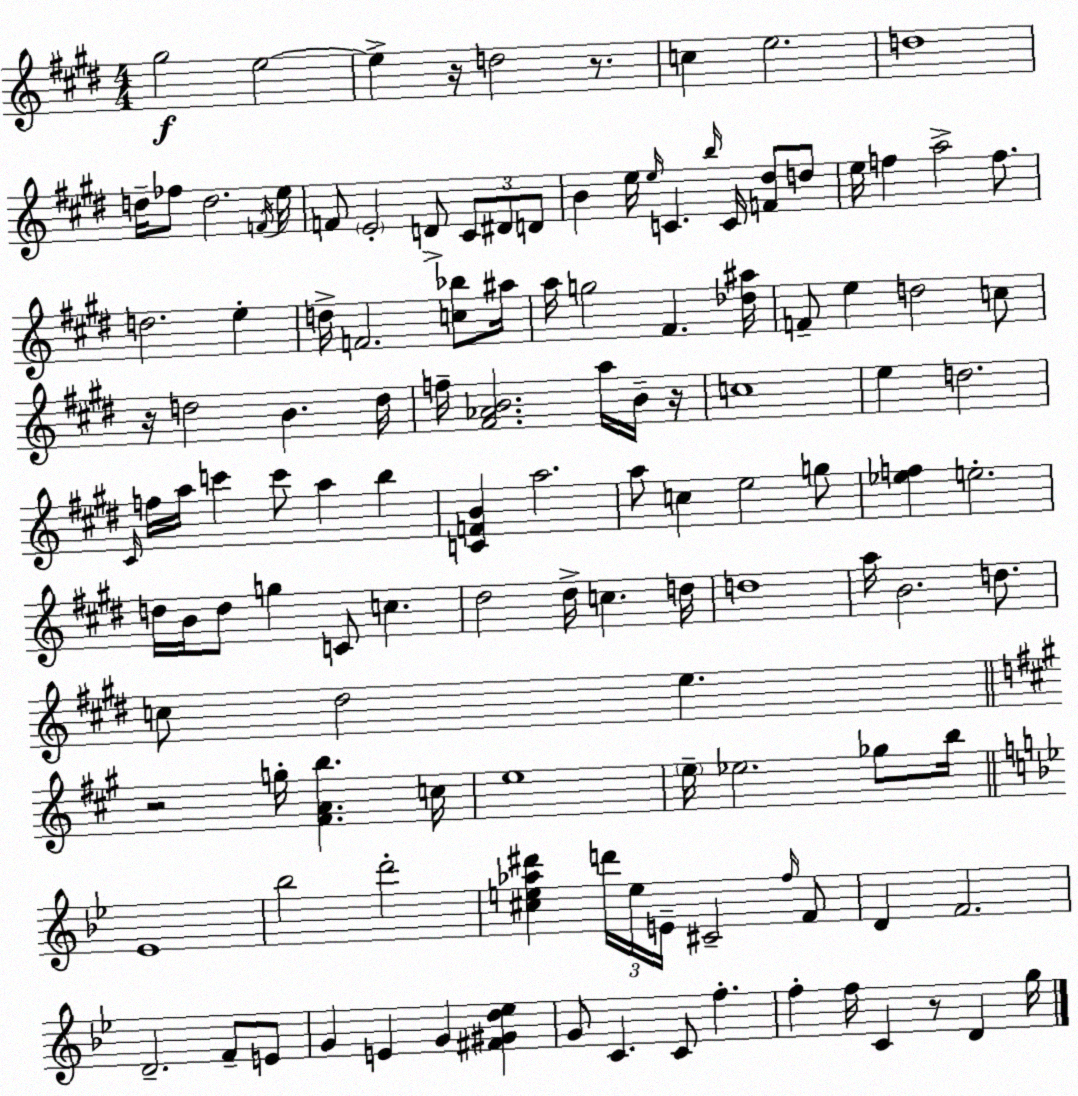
X:1
T:
M:4/4
L:1/8
K:E
!f!g4 e4- | !accent!e2 z/2 =d4 z3/2 | =c2 e6 | =d8 |
!tenuto!=d/2 _f =d6 {/=F/2} e/2 | =F .E4 !accent!=D (3C ^D =D | B2 e/2 {e/2} =C3 {b/2} =C/2 [=Fd] =d | e/2 =f2 !accent!a4 =f3/2 |
=d6 .e2 | !accent!=d/2 =F6 [=c_b] ^a/2 | a/2 =g4 F3 [_d^a]/2 | !tenuto!=F e2 =d4 =c |
z/2 =d4 B3 =d/2 | !tenuto!=f/2 [^F_AB]6 =a/2 !tenuto!B/2 z/2 | =c8 | e2 =d6 |
{C/2} =f/2 a/2 =c'2 =c' a2 b2 | [=C=FB]2 a6 | a =c2 e4 =g | [_e=f]2 .=e6 |
=d/2 B/2 =d =g2 =C =c3 | d4 !accent!d/2 =c3 =d/2 | =d8 | a/2 B6 =d3/2 |
=c d4 e3 ||
K:A
z4 .=g/2 [FAb]3 =c/2 | e8 | !tenuto!e/2 _e6 _g b/2 ||
K:Bb
E8 | b4 .d'4 | [^c=e_a^d']2 (3=d'/2 =e/2 !tenuto!=E/2 !tenuto!^C4 {f/2} F | D2 F6 |
!tenuto!D6 !tenuto!F =E | G2 =E2 G2 [^F^Gd_e]2 | G C3 C .f3 | .f2 f/2 C2 z D2 g/2 |]